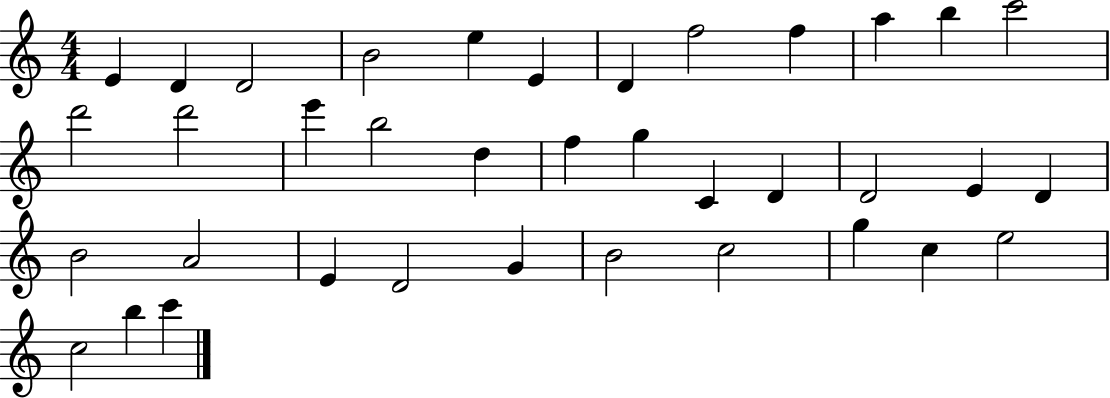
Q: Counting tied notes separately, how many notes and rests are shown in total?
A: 37